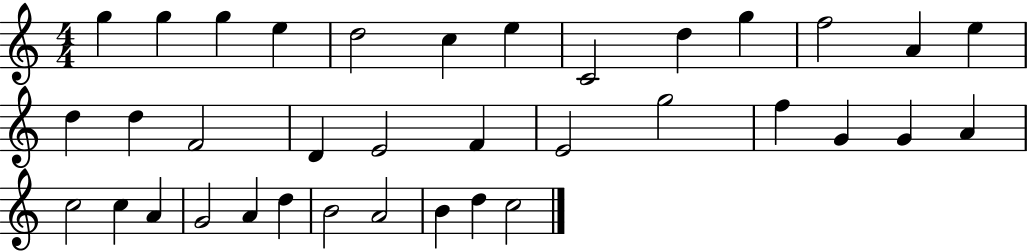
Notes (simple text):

G5/q G5/q G5/q E5/q D5/h C5/q E5/q C4/h D5/q G5/q F5/h A4/q E5/q D5/q D5/q F4/h D4/q E4/h F4/q E4/h G5/h F5/q G4/q G4/q A4/q C5/h C5/q A4/q G4/h A4/q D5/q B4/h A4/h B4/q D5/q C5/h